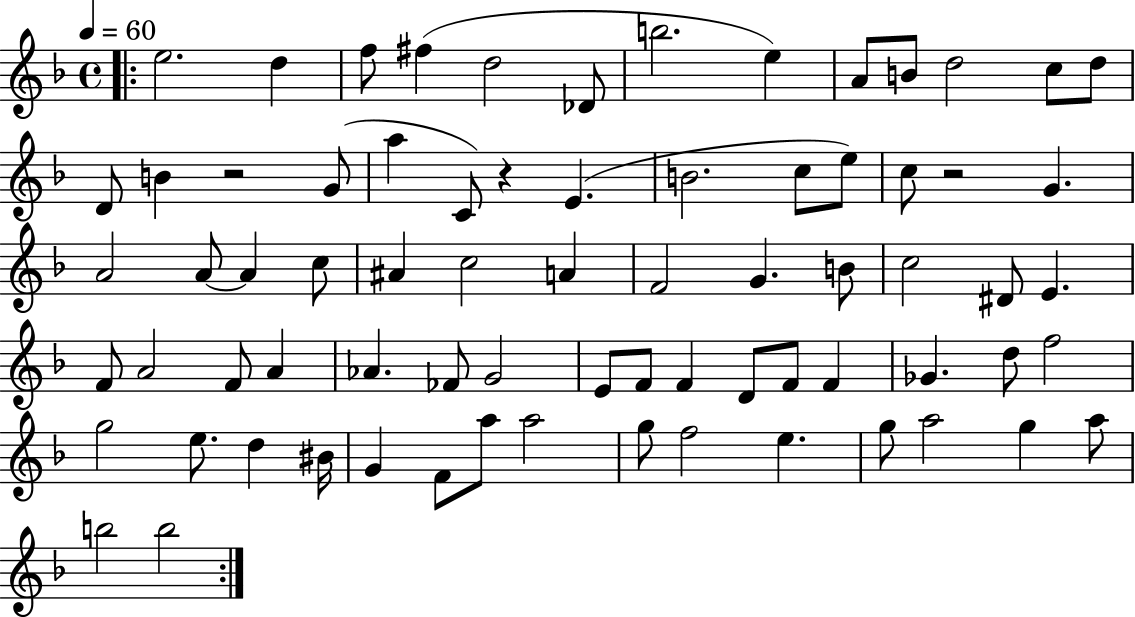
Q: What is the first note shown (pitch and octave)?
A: E5